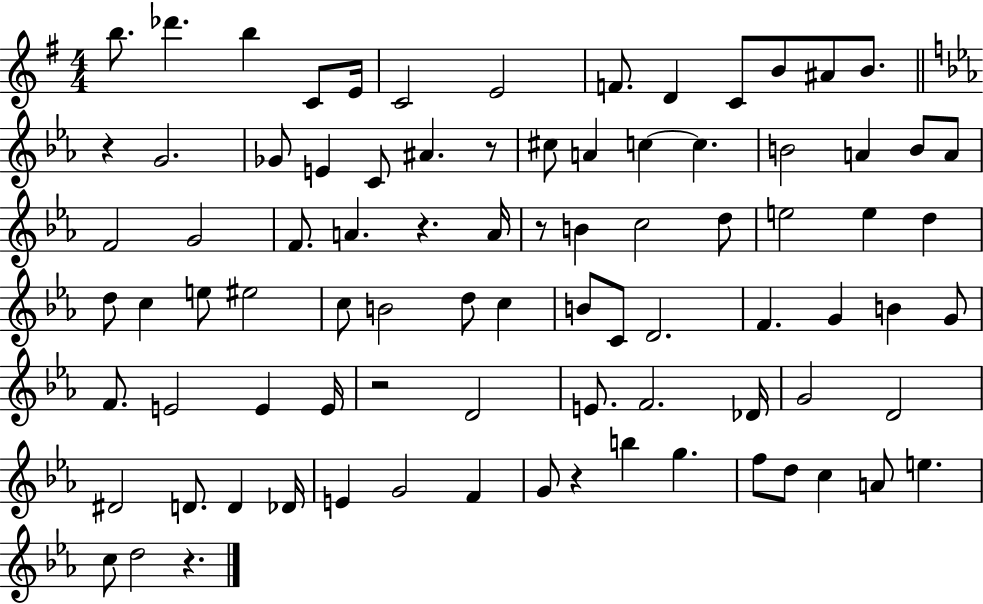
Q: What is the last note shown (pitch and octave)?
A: D5